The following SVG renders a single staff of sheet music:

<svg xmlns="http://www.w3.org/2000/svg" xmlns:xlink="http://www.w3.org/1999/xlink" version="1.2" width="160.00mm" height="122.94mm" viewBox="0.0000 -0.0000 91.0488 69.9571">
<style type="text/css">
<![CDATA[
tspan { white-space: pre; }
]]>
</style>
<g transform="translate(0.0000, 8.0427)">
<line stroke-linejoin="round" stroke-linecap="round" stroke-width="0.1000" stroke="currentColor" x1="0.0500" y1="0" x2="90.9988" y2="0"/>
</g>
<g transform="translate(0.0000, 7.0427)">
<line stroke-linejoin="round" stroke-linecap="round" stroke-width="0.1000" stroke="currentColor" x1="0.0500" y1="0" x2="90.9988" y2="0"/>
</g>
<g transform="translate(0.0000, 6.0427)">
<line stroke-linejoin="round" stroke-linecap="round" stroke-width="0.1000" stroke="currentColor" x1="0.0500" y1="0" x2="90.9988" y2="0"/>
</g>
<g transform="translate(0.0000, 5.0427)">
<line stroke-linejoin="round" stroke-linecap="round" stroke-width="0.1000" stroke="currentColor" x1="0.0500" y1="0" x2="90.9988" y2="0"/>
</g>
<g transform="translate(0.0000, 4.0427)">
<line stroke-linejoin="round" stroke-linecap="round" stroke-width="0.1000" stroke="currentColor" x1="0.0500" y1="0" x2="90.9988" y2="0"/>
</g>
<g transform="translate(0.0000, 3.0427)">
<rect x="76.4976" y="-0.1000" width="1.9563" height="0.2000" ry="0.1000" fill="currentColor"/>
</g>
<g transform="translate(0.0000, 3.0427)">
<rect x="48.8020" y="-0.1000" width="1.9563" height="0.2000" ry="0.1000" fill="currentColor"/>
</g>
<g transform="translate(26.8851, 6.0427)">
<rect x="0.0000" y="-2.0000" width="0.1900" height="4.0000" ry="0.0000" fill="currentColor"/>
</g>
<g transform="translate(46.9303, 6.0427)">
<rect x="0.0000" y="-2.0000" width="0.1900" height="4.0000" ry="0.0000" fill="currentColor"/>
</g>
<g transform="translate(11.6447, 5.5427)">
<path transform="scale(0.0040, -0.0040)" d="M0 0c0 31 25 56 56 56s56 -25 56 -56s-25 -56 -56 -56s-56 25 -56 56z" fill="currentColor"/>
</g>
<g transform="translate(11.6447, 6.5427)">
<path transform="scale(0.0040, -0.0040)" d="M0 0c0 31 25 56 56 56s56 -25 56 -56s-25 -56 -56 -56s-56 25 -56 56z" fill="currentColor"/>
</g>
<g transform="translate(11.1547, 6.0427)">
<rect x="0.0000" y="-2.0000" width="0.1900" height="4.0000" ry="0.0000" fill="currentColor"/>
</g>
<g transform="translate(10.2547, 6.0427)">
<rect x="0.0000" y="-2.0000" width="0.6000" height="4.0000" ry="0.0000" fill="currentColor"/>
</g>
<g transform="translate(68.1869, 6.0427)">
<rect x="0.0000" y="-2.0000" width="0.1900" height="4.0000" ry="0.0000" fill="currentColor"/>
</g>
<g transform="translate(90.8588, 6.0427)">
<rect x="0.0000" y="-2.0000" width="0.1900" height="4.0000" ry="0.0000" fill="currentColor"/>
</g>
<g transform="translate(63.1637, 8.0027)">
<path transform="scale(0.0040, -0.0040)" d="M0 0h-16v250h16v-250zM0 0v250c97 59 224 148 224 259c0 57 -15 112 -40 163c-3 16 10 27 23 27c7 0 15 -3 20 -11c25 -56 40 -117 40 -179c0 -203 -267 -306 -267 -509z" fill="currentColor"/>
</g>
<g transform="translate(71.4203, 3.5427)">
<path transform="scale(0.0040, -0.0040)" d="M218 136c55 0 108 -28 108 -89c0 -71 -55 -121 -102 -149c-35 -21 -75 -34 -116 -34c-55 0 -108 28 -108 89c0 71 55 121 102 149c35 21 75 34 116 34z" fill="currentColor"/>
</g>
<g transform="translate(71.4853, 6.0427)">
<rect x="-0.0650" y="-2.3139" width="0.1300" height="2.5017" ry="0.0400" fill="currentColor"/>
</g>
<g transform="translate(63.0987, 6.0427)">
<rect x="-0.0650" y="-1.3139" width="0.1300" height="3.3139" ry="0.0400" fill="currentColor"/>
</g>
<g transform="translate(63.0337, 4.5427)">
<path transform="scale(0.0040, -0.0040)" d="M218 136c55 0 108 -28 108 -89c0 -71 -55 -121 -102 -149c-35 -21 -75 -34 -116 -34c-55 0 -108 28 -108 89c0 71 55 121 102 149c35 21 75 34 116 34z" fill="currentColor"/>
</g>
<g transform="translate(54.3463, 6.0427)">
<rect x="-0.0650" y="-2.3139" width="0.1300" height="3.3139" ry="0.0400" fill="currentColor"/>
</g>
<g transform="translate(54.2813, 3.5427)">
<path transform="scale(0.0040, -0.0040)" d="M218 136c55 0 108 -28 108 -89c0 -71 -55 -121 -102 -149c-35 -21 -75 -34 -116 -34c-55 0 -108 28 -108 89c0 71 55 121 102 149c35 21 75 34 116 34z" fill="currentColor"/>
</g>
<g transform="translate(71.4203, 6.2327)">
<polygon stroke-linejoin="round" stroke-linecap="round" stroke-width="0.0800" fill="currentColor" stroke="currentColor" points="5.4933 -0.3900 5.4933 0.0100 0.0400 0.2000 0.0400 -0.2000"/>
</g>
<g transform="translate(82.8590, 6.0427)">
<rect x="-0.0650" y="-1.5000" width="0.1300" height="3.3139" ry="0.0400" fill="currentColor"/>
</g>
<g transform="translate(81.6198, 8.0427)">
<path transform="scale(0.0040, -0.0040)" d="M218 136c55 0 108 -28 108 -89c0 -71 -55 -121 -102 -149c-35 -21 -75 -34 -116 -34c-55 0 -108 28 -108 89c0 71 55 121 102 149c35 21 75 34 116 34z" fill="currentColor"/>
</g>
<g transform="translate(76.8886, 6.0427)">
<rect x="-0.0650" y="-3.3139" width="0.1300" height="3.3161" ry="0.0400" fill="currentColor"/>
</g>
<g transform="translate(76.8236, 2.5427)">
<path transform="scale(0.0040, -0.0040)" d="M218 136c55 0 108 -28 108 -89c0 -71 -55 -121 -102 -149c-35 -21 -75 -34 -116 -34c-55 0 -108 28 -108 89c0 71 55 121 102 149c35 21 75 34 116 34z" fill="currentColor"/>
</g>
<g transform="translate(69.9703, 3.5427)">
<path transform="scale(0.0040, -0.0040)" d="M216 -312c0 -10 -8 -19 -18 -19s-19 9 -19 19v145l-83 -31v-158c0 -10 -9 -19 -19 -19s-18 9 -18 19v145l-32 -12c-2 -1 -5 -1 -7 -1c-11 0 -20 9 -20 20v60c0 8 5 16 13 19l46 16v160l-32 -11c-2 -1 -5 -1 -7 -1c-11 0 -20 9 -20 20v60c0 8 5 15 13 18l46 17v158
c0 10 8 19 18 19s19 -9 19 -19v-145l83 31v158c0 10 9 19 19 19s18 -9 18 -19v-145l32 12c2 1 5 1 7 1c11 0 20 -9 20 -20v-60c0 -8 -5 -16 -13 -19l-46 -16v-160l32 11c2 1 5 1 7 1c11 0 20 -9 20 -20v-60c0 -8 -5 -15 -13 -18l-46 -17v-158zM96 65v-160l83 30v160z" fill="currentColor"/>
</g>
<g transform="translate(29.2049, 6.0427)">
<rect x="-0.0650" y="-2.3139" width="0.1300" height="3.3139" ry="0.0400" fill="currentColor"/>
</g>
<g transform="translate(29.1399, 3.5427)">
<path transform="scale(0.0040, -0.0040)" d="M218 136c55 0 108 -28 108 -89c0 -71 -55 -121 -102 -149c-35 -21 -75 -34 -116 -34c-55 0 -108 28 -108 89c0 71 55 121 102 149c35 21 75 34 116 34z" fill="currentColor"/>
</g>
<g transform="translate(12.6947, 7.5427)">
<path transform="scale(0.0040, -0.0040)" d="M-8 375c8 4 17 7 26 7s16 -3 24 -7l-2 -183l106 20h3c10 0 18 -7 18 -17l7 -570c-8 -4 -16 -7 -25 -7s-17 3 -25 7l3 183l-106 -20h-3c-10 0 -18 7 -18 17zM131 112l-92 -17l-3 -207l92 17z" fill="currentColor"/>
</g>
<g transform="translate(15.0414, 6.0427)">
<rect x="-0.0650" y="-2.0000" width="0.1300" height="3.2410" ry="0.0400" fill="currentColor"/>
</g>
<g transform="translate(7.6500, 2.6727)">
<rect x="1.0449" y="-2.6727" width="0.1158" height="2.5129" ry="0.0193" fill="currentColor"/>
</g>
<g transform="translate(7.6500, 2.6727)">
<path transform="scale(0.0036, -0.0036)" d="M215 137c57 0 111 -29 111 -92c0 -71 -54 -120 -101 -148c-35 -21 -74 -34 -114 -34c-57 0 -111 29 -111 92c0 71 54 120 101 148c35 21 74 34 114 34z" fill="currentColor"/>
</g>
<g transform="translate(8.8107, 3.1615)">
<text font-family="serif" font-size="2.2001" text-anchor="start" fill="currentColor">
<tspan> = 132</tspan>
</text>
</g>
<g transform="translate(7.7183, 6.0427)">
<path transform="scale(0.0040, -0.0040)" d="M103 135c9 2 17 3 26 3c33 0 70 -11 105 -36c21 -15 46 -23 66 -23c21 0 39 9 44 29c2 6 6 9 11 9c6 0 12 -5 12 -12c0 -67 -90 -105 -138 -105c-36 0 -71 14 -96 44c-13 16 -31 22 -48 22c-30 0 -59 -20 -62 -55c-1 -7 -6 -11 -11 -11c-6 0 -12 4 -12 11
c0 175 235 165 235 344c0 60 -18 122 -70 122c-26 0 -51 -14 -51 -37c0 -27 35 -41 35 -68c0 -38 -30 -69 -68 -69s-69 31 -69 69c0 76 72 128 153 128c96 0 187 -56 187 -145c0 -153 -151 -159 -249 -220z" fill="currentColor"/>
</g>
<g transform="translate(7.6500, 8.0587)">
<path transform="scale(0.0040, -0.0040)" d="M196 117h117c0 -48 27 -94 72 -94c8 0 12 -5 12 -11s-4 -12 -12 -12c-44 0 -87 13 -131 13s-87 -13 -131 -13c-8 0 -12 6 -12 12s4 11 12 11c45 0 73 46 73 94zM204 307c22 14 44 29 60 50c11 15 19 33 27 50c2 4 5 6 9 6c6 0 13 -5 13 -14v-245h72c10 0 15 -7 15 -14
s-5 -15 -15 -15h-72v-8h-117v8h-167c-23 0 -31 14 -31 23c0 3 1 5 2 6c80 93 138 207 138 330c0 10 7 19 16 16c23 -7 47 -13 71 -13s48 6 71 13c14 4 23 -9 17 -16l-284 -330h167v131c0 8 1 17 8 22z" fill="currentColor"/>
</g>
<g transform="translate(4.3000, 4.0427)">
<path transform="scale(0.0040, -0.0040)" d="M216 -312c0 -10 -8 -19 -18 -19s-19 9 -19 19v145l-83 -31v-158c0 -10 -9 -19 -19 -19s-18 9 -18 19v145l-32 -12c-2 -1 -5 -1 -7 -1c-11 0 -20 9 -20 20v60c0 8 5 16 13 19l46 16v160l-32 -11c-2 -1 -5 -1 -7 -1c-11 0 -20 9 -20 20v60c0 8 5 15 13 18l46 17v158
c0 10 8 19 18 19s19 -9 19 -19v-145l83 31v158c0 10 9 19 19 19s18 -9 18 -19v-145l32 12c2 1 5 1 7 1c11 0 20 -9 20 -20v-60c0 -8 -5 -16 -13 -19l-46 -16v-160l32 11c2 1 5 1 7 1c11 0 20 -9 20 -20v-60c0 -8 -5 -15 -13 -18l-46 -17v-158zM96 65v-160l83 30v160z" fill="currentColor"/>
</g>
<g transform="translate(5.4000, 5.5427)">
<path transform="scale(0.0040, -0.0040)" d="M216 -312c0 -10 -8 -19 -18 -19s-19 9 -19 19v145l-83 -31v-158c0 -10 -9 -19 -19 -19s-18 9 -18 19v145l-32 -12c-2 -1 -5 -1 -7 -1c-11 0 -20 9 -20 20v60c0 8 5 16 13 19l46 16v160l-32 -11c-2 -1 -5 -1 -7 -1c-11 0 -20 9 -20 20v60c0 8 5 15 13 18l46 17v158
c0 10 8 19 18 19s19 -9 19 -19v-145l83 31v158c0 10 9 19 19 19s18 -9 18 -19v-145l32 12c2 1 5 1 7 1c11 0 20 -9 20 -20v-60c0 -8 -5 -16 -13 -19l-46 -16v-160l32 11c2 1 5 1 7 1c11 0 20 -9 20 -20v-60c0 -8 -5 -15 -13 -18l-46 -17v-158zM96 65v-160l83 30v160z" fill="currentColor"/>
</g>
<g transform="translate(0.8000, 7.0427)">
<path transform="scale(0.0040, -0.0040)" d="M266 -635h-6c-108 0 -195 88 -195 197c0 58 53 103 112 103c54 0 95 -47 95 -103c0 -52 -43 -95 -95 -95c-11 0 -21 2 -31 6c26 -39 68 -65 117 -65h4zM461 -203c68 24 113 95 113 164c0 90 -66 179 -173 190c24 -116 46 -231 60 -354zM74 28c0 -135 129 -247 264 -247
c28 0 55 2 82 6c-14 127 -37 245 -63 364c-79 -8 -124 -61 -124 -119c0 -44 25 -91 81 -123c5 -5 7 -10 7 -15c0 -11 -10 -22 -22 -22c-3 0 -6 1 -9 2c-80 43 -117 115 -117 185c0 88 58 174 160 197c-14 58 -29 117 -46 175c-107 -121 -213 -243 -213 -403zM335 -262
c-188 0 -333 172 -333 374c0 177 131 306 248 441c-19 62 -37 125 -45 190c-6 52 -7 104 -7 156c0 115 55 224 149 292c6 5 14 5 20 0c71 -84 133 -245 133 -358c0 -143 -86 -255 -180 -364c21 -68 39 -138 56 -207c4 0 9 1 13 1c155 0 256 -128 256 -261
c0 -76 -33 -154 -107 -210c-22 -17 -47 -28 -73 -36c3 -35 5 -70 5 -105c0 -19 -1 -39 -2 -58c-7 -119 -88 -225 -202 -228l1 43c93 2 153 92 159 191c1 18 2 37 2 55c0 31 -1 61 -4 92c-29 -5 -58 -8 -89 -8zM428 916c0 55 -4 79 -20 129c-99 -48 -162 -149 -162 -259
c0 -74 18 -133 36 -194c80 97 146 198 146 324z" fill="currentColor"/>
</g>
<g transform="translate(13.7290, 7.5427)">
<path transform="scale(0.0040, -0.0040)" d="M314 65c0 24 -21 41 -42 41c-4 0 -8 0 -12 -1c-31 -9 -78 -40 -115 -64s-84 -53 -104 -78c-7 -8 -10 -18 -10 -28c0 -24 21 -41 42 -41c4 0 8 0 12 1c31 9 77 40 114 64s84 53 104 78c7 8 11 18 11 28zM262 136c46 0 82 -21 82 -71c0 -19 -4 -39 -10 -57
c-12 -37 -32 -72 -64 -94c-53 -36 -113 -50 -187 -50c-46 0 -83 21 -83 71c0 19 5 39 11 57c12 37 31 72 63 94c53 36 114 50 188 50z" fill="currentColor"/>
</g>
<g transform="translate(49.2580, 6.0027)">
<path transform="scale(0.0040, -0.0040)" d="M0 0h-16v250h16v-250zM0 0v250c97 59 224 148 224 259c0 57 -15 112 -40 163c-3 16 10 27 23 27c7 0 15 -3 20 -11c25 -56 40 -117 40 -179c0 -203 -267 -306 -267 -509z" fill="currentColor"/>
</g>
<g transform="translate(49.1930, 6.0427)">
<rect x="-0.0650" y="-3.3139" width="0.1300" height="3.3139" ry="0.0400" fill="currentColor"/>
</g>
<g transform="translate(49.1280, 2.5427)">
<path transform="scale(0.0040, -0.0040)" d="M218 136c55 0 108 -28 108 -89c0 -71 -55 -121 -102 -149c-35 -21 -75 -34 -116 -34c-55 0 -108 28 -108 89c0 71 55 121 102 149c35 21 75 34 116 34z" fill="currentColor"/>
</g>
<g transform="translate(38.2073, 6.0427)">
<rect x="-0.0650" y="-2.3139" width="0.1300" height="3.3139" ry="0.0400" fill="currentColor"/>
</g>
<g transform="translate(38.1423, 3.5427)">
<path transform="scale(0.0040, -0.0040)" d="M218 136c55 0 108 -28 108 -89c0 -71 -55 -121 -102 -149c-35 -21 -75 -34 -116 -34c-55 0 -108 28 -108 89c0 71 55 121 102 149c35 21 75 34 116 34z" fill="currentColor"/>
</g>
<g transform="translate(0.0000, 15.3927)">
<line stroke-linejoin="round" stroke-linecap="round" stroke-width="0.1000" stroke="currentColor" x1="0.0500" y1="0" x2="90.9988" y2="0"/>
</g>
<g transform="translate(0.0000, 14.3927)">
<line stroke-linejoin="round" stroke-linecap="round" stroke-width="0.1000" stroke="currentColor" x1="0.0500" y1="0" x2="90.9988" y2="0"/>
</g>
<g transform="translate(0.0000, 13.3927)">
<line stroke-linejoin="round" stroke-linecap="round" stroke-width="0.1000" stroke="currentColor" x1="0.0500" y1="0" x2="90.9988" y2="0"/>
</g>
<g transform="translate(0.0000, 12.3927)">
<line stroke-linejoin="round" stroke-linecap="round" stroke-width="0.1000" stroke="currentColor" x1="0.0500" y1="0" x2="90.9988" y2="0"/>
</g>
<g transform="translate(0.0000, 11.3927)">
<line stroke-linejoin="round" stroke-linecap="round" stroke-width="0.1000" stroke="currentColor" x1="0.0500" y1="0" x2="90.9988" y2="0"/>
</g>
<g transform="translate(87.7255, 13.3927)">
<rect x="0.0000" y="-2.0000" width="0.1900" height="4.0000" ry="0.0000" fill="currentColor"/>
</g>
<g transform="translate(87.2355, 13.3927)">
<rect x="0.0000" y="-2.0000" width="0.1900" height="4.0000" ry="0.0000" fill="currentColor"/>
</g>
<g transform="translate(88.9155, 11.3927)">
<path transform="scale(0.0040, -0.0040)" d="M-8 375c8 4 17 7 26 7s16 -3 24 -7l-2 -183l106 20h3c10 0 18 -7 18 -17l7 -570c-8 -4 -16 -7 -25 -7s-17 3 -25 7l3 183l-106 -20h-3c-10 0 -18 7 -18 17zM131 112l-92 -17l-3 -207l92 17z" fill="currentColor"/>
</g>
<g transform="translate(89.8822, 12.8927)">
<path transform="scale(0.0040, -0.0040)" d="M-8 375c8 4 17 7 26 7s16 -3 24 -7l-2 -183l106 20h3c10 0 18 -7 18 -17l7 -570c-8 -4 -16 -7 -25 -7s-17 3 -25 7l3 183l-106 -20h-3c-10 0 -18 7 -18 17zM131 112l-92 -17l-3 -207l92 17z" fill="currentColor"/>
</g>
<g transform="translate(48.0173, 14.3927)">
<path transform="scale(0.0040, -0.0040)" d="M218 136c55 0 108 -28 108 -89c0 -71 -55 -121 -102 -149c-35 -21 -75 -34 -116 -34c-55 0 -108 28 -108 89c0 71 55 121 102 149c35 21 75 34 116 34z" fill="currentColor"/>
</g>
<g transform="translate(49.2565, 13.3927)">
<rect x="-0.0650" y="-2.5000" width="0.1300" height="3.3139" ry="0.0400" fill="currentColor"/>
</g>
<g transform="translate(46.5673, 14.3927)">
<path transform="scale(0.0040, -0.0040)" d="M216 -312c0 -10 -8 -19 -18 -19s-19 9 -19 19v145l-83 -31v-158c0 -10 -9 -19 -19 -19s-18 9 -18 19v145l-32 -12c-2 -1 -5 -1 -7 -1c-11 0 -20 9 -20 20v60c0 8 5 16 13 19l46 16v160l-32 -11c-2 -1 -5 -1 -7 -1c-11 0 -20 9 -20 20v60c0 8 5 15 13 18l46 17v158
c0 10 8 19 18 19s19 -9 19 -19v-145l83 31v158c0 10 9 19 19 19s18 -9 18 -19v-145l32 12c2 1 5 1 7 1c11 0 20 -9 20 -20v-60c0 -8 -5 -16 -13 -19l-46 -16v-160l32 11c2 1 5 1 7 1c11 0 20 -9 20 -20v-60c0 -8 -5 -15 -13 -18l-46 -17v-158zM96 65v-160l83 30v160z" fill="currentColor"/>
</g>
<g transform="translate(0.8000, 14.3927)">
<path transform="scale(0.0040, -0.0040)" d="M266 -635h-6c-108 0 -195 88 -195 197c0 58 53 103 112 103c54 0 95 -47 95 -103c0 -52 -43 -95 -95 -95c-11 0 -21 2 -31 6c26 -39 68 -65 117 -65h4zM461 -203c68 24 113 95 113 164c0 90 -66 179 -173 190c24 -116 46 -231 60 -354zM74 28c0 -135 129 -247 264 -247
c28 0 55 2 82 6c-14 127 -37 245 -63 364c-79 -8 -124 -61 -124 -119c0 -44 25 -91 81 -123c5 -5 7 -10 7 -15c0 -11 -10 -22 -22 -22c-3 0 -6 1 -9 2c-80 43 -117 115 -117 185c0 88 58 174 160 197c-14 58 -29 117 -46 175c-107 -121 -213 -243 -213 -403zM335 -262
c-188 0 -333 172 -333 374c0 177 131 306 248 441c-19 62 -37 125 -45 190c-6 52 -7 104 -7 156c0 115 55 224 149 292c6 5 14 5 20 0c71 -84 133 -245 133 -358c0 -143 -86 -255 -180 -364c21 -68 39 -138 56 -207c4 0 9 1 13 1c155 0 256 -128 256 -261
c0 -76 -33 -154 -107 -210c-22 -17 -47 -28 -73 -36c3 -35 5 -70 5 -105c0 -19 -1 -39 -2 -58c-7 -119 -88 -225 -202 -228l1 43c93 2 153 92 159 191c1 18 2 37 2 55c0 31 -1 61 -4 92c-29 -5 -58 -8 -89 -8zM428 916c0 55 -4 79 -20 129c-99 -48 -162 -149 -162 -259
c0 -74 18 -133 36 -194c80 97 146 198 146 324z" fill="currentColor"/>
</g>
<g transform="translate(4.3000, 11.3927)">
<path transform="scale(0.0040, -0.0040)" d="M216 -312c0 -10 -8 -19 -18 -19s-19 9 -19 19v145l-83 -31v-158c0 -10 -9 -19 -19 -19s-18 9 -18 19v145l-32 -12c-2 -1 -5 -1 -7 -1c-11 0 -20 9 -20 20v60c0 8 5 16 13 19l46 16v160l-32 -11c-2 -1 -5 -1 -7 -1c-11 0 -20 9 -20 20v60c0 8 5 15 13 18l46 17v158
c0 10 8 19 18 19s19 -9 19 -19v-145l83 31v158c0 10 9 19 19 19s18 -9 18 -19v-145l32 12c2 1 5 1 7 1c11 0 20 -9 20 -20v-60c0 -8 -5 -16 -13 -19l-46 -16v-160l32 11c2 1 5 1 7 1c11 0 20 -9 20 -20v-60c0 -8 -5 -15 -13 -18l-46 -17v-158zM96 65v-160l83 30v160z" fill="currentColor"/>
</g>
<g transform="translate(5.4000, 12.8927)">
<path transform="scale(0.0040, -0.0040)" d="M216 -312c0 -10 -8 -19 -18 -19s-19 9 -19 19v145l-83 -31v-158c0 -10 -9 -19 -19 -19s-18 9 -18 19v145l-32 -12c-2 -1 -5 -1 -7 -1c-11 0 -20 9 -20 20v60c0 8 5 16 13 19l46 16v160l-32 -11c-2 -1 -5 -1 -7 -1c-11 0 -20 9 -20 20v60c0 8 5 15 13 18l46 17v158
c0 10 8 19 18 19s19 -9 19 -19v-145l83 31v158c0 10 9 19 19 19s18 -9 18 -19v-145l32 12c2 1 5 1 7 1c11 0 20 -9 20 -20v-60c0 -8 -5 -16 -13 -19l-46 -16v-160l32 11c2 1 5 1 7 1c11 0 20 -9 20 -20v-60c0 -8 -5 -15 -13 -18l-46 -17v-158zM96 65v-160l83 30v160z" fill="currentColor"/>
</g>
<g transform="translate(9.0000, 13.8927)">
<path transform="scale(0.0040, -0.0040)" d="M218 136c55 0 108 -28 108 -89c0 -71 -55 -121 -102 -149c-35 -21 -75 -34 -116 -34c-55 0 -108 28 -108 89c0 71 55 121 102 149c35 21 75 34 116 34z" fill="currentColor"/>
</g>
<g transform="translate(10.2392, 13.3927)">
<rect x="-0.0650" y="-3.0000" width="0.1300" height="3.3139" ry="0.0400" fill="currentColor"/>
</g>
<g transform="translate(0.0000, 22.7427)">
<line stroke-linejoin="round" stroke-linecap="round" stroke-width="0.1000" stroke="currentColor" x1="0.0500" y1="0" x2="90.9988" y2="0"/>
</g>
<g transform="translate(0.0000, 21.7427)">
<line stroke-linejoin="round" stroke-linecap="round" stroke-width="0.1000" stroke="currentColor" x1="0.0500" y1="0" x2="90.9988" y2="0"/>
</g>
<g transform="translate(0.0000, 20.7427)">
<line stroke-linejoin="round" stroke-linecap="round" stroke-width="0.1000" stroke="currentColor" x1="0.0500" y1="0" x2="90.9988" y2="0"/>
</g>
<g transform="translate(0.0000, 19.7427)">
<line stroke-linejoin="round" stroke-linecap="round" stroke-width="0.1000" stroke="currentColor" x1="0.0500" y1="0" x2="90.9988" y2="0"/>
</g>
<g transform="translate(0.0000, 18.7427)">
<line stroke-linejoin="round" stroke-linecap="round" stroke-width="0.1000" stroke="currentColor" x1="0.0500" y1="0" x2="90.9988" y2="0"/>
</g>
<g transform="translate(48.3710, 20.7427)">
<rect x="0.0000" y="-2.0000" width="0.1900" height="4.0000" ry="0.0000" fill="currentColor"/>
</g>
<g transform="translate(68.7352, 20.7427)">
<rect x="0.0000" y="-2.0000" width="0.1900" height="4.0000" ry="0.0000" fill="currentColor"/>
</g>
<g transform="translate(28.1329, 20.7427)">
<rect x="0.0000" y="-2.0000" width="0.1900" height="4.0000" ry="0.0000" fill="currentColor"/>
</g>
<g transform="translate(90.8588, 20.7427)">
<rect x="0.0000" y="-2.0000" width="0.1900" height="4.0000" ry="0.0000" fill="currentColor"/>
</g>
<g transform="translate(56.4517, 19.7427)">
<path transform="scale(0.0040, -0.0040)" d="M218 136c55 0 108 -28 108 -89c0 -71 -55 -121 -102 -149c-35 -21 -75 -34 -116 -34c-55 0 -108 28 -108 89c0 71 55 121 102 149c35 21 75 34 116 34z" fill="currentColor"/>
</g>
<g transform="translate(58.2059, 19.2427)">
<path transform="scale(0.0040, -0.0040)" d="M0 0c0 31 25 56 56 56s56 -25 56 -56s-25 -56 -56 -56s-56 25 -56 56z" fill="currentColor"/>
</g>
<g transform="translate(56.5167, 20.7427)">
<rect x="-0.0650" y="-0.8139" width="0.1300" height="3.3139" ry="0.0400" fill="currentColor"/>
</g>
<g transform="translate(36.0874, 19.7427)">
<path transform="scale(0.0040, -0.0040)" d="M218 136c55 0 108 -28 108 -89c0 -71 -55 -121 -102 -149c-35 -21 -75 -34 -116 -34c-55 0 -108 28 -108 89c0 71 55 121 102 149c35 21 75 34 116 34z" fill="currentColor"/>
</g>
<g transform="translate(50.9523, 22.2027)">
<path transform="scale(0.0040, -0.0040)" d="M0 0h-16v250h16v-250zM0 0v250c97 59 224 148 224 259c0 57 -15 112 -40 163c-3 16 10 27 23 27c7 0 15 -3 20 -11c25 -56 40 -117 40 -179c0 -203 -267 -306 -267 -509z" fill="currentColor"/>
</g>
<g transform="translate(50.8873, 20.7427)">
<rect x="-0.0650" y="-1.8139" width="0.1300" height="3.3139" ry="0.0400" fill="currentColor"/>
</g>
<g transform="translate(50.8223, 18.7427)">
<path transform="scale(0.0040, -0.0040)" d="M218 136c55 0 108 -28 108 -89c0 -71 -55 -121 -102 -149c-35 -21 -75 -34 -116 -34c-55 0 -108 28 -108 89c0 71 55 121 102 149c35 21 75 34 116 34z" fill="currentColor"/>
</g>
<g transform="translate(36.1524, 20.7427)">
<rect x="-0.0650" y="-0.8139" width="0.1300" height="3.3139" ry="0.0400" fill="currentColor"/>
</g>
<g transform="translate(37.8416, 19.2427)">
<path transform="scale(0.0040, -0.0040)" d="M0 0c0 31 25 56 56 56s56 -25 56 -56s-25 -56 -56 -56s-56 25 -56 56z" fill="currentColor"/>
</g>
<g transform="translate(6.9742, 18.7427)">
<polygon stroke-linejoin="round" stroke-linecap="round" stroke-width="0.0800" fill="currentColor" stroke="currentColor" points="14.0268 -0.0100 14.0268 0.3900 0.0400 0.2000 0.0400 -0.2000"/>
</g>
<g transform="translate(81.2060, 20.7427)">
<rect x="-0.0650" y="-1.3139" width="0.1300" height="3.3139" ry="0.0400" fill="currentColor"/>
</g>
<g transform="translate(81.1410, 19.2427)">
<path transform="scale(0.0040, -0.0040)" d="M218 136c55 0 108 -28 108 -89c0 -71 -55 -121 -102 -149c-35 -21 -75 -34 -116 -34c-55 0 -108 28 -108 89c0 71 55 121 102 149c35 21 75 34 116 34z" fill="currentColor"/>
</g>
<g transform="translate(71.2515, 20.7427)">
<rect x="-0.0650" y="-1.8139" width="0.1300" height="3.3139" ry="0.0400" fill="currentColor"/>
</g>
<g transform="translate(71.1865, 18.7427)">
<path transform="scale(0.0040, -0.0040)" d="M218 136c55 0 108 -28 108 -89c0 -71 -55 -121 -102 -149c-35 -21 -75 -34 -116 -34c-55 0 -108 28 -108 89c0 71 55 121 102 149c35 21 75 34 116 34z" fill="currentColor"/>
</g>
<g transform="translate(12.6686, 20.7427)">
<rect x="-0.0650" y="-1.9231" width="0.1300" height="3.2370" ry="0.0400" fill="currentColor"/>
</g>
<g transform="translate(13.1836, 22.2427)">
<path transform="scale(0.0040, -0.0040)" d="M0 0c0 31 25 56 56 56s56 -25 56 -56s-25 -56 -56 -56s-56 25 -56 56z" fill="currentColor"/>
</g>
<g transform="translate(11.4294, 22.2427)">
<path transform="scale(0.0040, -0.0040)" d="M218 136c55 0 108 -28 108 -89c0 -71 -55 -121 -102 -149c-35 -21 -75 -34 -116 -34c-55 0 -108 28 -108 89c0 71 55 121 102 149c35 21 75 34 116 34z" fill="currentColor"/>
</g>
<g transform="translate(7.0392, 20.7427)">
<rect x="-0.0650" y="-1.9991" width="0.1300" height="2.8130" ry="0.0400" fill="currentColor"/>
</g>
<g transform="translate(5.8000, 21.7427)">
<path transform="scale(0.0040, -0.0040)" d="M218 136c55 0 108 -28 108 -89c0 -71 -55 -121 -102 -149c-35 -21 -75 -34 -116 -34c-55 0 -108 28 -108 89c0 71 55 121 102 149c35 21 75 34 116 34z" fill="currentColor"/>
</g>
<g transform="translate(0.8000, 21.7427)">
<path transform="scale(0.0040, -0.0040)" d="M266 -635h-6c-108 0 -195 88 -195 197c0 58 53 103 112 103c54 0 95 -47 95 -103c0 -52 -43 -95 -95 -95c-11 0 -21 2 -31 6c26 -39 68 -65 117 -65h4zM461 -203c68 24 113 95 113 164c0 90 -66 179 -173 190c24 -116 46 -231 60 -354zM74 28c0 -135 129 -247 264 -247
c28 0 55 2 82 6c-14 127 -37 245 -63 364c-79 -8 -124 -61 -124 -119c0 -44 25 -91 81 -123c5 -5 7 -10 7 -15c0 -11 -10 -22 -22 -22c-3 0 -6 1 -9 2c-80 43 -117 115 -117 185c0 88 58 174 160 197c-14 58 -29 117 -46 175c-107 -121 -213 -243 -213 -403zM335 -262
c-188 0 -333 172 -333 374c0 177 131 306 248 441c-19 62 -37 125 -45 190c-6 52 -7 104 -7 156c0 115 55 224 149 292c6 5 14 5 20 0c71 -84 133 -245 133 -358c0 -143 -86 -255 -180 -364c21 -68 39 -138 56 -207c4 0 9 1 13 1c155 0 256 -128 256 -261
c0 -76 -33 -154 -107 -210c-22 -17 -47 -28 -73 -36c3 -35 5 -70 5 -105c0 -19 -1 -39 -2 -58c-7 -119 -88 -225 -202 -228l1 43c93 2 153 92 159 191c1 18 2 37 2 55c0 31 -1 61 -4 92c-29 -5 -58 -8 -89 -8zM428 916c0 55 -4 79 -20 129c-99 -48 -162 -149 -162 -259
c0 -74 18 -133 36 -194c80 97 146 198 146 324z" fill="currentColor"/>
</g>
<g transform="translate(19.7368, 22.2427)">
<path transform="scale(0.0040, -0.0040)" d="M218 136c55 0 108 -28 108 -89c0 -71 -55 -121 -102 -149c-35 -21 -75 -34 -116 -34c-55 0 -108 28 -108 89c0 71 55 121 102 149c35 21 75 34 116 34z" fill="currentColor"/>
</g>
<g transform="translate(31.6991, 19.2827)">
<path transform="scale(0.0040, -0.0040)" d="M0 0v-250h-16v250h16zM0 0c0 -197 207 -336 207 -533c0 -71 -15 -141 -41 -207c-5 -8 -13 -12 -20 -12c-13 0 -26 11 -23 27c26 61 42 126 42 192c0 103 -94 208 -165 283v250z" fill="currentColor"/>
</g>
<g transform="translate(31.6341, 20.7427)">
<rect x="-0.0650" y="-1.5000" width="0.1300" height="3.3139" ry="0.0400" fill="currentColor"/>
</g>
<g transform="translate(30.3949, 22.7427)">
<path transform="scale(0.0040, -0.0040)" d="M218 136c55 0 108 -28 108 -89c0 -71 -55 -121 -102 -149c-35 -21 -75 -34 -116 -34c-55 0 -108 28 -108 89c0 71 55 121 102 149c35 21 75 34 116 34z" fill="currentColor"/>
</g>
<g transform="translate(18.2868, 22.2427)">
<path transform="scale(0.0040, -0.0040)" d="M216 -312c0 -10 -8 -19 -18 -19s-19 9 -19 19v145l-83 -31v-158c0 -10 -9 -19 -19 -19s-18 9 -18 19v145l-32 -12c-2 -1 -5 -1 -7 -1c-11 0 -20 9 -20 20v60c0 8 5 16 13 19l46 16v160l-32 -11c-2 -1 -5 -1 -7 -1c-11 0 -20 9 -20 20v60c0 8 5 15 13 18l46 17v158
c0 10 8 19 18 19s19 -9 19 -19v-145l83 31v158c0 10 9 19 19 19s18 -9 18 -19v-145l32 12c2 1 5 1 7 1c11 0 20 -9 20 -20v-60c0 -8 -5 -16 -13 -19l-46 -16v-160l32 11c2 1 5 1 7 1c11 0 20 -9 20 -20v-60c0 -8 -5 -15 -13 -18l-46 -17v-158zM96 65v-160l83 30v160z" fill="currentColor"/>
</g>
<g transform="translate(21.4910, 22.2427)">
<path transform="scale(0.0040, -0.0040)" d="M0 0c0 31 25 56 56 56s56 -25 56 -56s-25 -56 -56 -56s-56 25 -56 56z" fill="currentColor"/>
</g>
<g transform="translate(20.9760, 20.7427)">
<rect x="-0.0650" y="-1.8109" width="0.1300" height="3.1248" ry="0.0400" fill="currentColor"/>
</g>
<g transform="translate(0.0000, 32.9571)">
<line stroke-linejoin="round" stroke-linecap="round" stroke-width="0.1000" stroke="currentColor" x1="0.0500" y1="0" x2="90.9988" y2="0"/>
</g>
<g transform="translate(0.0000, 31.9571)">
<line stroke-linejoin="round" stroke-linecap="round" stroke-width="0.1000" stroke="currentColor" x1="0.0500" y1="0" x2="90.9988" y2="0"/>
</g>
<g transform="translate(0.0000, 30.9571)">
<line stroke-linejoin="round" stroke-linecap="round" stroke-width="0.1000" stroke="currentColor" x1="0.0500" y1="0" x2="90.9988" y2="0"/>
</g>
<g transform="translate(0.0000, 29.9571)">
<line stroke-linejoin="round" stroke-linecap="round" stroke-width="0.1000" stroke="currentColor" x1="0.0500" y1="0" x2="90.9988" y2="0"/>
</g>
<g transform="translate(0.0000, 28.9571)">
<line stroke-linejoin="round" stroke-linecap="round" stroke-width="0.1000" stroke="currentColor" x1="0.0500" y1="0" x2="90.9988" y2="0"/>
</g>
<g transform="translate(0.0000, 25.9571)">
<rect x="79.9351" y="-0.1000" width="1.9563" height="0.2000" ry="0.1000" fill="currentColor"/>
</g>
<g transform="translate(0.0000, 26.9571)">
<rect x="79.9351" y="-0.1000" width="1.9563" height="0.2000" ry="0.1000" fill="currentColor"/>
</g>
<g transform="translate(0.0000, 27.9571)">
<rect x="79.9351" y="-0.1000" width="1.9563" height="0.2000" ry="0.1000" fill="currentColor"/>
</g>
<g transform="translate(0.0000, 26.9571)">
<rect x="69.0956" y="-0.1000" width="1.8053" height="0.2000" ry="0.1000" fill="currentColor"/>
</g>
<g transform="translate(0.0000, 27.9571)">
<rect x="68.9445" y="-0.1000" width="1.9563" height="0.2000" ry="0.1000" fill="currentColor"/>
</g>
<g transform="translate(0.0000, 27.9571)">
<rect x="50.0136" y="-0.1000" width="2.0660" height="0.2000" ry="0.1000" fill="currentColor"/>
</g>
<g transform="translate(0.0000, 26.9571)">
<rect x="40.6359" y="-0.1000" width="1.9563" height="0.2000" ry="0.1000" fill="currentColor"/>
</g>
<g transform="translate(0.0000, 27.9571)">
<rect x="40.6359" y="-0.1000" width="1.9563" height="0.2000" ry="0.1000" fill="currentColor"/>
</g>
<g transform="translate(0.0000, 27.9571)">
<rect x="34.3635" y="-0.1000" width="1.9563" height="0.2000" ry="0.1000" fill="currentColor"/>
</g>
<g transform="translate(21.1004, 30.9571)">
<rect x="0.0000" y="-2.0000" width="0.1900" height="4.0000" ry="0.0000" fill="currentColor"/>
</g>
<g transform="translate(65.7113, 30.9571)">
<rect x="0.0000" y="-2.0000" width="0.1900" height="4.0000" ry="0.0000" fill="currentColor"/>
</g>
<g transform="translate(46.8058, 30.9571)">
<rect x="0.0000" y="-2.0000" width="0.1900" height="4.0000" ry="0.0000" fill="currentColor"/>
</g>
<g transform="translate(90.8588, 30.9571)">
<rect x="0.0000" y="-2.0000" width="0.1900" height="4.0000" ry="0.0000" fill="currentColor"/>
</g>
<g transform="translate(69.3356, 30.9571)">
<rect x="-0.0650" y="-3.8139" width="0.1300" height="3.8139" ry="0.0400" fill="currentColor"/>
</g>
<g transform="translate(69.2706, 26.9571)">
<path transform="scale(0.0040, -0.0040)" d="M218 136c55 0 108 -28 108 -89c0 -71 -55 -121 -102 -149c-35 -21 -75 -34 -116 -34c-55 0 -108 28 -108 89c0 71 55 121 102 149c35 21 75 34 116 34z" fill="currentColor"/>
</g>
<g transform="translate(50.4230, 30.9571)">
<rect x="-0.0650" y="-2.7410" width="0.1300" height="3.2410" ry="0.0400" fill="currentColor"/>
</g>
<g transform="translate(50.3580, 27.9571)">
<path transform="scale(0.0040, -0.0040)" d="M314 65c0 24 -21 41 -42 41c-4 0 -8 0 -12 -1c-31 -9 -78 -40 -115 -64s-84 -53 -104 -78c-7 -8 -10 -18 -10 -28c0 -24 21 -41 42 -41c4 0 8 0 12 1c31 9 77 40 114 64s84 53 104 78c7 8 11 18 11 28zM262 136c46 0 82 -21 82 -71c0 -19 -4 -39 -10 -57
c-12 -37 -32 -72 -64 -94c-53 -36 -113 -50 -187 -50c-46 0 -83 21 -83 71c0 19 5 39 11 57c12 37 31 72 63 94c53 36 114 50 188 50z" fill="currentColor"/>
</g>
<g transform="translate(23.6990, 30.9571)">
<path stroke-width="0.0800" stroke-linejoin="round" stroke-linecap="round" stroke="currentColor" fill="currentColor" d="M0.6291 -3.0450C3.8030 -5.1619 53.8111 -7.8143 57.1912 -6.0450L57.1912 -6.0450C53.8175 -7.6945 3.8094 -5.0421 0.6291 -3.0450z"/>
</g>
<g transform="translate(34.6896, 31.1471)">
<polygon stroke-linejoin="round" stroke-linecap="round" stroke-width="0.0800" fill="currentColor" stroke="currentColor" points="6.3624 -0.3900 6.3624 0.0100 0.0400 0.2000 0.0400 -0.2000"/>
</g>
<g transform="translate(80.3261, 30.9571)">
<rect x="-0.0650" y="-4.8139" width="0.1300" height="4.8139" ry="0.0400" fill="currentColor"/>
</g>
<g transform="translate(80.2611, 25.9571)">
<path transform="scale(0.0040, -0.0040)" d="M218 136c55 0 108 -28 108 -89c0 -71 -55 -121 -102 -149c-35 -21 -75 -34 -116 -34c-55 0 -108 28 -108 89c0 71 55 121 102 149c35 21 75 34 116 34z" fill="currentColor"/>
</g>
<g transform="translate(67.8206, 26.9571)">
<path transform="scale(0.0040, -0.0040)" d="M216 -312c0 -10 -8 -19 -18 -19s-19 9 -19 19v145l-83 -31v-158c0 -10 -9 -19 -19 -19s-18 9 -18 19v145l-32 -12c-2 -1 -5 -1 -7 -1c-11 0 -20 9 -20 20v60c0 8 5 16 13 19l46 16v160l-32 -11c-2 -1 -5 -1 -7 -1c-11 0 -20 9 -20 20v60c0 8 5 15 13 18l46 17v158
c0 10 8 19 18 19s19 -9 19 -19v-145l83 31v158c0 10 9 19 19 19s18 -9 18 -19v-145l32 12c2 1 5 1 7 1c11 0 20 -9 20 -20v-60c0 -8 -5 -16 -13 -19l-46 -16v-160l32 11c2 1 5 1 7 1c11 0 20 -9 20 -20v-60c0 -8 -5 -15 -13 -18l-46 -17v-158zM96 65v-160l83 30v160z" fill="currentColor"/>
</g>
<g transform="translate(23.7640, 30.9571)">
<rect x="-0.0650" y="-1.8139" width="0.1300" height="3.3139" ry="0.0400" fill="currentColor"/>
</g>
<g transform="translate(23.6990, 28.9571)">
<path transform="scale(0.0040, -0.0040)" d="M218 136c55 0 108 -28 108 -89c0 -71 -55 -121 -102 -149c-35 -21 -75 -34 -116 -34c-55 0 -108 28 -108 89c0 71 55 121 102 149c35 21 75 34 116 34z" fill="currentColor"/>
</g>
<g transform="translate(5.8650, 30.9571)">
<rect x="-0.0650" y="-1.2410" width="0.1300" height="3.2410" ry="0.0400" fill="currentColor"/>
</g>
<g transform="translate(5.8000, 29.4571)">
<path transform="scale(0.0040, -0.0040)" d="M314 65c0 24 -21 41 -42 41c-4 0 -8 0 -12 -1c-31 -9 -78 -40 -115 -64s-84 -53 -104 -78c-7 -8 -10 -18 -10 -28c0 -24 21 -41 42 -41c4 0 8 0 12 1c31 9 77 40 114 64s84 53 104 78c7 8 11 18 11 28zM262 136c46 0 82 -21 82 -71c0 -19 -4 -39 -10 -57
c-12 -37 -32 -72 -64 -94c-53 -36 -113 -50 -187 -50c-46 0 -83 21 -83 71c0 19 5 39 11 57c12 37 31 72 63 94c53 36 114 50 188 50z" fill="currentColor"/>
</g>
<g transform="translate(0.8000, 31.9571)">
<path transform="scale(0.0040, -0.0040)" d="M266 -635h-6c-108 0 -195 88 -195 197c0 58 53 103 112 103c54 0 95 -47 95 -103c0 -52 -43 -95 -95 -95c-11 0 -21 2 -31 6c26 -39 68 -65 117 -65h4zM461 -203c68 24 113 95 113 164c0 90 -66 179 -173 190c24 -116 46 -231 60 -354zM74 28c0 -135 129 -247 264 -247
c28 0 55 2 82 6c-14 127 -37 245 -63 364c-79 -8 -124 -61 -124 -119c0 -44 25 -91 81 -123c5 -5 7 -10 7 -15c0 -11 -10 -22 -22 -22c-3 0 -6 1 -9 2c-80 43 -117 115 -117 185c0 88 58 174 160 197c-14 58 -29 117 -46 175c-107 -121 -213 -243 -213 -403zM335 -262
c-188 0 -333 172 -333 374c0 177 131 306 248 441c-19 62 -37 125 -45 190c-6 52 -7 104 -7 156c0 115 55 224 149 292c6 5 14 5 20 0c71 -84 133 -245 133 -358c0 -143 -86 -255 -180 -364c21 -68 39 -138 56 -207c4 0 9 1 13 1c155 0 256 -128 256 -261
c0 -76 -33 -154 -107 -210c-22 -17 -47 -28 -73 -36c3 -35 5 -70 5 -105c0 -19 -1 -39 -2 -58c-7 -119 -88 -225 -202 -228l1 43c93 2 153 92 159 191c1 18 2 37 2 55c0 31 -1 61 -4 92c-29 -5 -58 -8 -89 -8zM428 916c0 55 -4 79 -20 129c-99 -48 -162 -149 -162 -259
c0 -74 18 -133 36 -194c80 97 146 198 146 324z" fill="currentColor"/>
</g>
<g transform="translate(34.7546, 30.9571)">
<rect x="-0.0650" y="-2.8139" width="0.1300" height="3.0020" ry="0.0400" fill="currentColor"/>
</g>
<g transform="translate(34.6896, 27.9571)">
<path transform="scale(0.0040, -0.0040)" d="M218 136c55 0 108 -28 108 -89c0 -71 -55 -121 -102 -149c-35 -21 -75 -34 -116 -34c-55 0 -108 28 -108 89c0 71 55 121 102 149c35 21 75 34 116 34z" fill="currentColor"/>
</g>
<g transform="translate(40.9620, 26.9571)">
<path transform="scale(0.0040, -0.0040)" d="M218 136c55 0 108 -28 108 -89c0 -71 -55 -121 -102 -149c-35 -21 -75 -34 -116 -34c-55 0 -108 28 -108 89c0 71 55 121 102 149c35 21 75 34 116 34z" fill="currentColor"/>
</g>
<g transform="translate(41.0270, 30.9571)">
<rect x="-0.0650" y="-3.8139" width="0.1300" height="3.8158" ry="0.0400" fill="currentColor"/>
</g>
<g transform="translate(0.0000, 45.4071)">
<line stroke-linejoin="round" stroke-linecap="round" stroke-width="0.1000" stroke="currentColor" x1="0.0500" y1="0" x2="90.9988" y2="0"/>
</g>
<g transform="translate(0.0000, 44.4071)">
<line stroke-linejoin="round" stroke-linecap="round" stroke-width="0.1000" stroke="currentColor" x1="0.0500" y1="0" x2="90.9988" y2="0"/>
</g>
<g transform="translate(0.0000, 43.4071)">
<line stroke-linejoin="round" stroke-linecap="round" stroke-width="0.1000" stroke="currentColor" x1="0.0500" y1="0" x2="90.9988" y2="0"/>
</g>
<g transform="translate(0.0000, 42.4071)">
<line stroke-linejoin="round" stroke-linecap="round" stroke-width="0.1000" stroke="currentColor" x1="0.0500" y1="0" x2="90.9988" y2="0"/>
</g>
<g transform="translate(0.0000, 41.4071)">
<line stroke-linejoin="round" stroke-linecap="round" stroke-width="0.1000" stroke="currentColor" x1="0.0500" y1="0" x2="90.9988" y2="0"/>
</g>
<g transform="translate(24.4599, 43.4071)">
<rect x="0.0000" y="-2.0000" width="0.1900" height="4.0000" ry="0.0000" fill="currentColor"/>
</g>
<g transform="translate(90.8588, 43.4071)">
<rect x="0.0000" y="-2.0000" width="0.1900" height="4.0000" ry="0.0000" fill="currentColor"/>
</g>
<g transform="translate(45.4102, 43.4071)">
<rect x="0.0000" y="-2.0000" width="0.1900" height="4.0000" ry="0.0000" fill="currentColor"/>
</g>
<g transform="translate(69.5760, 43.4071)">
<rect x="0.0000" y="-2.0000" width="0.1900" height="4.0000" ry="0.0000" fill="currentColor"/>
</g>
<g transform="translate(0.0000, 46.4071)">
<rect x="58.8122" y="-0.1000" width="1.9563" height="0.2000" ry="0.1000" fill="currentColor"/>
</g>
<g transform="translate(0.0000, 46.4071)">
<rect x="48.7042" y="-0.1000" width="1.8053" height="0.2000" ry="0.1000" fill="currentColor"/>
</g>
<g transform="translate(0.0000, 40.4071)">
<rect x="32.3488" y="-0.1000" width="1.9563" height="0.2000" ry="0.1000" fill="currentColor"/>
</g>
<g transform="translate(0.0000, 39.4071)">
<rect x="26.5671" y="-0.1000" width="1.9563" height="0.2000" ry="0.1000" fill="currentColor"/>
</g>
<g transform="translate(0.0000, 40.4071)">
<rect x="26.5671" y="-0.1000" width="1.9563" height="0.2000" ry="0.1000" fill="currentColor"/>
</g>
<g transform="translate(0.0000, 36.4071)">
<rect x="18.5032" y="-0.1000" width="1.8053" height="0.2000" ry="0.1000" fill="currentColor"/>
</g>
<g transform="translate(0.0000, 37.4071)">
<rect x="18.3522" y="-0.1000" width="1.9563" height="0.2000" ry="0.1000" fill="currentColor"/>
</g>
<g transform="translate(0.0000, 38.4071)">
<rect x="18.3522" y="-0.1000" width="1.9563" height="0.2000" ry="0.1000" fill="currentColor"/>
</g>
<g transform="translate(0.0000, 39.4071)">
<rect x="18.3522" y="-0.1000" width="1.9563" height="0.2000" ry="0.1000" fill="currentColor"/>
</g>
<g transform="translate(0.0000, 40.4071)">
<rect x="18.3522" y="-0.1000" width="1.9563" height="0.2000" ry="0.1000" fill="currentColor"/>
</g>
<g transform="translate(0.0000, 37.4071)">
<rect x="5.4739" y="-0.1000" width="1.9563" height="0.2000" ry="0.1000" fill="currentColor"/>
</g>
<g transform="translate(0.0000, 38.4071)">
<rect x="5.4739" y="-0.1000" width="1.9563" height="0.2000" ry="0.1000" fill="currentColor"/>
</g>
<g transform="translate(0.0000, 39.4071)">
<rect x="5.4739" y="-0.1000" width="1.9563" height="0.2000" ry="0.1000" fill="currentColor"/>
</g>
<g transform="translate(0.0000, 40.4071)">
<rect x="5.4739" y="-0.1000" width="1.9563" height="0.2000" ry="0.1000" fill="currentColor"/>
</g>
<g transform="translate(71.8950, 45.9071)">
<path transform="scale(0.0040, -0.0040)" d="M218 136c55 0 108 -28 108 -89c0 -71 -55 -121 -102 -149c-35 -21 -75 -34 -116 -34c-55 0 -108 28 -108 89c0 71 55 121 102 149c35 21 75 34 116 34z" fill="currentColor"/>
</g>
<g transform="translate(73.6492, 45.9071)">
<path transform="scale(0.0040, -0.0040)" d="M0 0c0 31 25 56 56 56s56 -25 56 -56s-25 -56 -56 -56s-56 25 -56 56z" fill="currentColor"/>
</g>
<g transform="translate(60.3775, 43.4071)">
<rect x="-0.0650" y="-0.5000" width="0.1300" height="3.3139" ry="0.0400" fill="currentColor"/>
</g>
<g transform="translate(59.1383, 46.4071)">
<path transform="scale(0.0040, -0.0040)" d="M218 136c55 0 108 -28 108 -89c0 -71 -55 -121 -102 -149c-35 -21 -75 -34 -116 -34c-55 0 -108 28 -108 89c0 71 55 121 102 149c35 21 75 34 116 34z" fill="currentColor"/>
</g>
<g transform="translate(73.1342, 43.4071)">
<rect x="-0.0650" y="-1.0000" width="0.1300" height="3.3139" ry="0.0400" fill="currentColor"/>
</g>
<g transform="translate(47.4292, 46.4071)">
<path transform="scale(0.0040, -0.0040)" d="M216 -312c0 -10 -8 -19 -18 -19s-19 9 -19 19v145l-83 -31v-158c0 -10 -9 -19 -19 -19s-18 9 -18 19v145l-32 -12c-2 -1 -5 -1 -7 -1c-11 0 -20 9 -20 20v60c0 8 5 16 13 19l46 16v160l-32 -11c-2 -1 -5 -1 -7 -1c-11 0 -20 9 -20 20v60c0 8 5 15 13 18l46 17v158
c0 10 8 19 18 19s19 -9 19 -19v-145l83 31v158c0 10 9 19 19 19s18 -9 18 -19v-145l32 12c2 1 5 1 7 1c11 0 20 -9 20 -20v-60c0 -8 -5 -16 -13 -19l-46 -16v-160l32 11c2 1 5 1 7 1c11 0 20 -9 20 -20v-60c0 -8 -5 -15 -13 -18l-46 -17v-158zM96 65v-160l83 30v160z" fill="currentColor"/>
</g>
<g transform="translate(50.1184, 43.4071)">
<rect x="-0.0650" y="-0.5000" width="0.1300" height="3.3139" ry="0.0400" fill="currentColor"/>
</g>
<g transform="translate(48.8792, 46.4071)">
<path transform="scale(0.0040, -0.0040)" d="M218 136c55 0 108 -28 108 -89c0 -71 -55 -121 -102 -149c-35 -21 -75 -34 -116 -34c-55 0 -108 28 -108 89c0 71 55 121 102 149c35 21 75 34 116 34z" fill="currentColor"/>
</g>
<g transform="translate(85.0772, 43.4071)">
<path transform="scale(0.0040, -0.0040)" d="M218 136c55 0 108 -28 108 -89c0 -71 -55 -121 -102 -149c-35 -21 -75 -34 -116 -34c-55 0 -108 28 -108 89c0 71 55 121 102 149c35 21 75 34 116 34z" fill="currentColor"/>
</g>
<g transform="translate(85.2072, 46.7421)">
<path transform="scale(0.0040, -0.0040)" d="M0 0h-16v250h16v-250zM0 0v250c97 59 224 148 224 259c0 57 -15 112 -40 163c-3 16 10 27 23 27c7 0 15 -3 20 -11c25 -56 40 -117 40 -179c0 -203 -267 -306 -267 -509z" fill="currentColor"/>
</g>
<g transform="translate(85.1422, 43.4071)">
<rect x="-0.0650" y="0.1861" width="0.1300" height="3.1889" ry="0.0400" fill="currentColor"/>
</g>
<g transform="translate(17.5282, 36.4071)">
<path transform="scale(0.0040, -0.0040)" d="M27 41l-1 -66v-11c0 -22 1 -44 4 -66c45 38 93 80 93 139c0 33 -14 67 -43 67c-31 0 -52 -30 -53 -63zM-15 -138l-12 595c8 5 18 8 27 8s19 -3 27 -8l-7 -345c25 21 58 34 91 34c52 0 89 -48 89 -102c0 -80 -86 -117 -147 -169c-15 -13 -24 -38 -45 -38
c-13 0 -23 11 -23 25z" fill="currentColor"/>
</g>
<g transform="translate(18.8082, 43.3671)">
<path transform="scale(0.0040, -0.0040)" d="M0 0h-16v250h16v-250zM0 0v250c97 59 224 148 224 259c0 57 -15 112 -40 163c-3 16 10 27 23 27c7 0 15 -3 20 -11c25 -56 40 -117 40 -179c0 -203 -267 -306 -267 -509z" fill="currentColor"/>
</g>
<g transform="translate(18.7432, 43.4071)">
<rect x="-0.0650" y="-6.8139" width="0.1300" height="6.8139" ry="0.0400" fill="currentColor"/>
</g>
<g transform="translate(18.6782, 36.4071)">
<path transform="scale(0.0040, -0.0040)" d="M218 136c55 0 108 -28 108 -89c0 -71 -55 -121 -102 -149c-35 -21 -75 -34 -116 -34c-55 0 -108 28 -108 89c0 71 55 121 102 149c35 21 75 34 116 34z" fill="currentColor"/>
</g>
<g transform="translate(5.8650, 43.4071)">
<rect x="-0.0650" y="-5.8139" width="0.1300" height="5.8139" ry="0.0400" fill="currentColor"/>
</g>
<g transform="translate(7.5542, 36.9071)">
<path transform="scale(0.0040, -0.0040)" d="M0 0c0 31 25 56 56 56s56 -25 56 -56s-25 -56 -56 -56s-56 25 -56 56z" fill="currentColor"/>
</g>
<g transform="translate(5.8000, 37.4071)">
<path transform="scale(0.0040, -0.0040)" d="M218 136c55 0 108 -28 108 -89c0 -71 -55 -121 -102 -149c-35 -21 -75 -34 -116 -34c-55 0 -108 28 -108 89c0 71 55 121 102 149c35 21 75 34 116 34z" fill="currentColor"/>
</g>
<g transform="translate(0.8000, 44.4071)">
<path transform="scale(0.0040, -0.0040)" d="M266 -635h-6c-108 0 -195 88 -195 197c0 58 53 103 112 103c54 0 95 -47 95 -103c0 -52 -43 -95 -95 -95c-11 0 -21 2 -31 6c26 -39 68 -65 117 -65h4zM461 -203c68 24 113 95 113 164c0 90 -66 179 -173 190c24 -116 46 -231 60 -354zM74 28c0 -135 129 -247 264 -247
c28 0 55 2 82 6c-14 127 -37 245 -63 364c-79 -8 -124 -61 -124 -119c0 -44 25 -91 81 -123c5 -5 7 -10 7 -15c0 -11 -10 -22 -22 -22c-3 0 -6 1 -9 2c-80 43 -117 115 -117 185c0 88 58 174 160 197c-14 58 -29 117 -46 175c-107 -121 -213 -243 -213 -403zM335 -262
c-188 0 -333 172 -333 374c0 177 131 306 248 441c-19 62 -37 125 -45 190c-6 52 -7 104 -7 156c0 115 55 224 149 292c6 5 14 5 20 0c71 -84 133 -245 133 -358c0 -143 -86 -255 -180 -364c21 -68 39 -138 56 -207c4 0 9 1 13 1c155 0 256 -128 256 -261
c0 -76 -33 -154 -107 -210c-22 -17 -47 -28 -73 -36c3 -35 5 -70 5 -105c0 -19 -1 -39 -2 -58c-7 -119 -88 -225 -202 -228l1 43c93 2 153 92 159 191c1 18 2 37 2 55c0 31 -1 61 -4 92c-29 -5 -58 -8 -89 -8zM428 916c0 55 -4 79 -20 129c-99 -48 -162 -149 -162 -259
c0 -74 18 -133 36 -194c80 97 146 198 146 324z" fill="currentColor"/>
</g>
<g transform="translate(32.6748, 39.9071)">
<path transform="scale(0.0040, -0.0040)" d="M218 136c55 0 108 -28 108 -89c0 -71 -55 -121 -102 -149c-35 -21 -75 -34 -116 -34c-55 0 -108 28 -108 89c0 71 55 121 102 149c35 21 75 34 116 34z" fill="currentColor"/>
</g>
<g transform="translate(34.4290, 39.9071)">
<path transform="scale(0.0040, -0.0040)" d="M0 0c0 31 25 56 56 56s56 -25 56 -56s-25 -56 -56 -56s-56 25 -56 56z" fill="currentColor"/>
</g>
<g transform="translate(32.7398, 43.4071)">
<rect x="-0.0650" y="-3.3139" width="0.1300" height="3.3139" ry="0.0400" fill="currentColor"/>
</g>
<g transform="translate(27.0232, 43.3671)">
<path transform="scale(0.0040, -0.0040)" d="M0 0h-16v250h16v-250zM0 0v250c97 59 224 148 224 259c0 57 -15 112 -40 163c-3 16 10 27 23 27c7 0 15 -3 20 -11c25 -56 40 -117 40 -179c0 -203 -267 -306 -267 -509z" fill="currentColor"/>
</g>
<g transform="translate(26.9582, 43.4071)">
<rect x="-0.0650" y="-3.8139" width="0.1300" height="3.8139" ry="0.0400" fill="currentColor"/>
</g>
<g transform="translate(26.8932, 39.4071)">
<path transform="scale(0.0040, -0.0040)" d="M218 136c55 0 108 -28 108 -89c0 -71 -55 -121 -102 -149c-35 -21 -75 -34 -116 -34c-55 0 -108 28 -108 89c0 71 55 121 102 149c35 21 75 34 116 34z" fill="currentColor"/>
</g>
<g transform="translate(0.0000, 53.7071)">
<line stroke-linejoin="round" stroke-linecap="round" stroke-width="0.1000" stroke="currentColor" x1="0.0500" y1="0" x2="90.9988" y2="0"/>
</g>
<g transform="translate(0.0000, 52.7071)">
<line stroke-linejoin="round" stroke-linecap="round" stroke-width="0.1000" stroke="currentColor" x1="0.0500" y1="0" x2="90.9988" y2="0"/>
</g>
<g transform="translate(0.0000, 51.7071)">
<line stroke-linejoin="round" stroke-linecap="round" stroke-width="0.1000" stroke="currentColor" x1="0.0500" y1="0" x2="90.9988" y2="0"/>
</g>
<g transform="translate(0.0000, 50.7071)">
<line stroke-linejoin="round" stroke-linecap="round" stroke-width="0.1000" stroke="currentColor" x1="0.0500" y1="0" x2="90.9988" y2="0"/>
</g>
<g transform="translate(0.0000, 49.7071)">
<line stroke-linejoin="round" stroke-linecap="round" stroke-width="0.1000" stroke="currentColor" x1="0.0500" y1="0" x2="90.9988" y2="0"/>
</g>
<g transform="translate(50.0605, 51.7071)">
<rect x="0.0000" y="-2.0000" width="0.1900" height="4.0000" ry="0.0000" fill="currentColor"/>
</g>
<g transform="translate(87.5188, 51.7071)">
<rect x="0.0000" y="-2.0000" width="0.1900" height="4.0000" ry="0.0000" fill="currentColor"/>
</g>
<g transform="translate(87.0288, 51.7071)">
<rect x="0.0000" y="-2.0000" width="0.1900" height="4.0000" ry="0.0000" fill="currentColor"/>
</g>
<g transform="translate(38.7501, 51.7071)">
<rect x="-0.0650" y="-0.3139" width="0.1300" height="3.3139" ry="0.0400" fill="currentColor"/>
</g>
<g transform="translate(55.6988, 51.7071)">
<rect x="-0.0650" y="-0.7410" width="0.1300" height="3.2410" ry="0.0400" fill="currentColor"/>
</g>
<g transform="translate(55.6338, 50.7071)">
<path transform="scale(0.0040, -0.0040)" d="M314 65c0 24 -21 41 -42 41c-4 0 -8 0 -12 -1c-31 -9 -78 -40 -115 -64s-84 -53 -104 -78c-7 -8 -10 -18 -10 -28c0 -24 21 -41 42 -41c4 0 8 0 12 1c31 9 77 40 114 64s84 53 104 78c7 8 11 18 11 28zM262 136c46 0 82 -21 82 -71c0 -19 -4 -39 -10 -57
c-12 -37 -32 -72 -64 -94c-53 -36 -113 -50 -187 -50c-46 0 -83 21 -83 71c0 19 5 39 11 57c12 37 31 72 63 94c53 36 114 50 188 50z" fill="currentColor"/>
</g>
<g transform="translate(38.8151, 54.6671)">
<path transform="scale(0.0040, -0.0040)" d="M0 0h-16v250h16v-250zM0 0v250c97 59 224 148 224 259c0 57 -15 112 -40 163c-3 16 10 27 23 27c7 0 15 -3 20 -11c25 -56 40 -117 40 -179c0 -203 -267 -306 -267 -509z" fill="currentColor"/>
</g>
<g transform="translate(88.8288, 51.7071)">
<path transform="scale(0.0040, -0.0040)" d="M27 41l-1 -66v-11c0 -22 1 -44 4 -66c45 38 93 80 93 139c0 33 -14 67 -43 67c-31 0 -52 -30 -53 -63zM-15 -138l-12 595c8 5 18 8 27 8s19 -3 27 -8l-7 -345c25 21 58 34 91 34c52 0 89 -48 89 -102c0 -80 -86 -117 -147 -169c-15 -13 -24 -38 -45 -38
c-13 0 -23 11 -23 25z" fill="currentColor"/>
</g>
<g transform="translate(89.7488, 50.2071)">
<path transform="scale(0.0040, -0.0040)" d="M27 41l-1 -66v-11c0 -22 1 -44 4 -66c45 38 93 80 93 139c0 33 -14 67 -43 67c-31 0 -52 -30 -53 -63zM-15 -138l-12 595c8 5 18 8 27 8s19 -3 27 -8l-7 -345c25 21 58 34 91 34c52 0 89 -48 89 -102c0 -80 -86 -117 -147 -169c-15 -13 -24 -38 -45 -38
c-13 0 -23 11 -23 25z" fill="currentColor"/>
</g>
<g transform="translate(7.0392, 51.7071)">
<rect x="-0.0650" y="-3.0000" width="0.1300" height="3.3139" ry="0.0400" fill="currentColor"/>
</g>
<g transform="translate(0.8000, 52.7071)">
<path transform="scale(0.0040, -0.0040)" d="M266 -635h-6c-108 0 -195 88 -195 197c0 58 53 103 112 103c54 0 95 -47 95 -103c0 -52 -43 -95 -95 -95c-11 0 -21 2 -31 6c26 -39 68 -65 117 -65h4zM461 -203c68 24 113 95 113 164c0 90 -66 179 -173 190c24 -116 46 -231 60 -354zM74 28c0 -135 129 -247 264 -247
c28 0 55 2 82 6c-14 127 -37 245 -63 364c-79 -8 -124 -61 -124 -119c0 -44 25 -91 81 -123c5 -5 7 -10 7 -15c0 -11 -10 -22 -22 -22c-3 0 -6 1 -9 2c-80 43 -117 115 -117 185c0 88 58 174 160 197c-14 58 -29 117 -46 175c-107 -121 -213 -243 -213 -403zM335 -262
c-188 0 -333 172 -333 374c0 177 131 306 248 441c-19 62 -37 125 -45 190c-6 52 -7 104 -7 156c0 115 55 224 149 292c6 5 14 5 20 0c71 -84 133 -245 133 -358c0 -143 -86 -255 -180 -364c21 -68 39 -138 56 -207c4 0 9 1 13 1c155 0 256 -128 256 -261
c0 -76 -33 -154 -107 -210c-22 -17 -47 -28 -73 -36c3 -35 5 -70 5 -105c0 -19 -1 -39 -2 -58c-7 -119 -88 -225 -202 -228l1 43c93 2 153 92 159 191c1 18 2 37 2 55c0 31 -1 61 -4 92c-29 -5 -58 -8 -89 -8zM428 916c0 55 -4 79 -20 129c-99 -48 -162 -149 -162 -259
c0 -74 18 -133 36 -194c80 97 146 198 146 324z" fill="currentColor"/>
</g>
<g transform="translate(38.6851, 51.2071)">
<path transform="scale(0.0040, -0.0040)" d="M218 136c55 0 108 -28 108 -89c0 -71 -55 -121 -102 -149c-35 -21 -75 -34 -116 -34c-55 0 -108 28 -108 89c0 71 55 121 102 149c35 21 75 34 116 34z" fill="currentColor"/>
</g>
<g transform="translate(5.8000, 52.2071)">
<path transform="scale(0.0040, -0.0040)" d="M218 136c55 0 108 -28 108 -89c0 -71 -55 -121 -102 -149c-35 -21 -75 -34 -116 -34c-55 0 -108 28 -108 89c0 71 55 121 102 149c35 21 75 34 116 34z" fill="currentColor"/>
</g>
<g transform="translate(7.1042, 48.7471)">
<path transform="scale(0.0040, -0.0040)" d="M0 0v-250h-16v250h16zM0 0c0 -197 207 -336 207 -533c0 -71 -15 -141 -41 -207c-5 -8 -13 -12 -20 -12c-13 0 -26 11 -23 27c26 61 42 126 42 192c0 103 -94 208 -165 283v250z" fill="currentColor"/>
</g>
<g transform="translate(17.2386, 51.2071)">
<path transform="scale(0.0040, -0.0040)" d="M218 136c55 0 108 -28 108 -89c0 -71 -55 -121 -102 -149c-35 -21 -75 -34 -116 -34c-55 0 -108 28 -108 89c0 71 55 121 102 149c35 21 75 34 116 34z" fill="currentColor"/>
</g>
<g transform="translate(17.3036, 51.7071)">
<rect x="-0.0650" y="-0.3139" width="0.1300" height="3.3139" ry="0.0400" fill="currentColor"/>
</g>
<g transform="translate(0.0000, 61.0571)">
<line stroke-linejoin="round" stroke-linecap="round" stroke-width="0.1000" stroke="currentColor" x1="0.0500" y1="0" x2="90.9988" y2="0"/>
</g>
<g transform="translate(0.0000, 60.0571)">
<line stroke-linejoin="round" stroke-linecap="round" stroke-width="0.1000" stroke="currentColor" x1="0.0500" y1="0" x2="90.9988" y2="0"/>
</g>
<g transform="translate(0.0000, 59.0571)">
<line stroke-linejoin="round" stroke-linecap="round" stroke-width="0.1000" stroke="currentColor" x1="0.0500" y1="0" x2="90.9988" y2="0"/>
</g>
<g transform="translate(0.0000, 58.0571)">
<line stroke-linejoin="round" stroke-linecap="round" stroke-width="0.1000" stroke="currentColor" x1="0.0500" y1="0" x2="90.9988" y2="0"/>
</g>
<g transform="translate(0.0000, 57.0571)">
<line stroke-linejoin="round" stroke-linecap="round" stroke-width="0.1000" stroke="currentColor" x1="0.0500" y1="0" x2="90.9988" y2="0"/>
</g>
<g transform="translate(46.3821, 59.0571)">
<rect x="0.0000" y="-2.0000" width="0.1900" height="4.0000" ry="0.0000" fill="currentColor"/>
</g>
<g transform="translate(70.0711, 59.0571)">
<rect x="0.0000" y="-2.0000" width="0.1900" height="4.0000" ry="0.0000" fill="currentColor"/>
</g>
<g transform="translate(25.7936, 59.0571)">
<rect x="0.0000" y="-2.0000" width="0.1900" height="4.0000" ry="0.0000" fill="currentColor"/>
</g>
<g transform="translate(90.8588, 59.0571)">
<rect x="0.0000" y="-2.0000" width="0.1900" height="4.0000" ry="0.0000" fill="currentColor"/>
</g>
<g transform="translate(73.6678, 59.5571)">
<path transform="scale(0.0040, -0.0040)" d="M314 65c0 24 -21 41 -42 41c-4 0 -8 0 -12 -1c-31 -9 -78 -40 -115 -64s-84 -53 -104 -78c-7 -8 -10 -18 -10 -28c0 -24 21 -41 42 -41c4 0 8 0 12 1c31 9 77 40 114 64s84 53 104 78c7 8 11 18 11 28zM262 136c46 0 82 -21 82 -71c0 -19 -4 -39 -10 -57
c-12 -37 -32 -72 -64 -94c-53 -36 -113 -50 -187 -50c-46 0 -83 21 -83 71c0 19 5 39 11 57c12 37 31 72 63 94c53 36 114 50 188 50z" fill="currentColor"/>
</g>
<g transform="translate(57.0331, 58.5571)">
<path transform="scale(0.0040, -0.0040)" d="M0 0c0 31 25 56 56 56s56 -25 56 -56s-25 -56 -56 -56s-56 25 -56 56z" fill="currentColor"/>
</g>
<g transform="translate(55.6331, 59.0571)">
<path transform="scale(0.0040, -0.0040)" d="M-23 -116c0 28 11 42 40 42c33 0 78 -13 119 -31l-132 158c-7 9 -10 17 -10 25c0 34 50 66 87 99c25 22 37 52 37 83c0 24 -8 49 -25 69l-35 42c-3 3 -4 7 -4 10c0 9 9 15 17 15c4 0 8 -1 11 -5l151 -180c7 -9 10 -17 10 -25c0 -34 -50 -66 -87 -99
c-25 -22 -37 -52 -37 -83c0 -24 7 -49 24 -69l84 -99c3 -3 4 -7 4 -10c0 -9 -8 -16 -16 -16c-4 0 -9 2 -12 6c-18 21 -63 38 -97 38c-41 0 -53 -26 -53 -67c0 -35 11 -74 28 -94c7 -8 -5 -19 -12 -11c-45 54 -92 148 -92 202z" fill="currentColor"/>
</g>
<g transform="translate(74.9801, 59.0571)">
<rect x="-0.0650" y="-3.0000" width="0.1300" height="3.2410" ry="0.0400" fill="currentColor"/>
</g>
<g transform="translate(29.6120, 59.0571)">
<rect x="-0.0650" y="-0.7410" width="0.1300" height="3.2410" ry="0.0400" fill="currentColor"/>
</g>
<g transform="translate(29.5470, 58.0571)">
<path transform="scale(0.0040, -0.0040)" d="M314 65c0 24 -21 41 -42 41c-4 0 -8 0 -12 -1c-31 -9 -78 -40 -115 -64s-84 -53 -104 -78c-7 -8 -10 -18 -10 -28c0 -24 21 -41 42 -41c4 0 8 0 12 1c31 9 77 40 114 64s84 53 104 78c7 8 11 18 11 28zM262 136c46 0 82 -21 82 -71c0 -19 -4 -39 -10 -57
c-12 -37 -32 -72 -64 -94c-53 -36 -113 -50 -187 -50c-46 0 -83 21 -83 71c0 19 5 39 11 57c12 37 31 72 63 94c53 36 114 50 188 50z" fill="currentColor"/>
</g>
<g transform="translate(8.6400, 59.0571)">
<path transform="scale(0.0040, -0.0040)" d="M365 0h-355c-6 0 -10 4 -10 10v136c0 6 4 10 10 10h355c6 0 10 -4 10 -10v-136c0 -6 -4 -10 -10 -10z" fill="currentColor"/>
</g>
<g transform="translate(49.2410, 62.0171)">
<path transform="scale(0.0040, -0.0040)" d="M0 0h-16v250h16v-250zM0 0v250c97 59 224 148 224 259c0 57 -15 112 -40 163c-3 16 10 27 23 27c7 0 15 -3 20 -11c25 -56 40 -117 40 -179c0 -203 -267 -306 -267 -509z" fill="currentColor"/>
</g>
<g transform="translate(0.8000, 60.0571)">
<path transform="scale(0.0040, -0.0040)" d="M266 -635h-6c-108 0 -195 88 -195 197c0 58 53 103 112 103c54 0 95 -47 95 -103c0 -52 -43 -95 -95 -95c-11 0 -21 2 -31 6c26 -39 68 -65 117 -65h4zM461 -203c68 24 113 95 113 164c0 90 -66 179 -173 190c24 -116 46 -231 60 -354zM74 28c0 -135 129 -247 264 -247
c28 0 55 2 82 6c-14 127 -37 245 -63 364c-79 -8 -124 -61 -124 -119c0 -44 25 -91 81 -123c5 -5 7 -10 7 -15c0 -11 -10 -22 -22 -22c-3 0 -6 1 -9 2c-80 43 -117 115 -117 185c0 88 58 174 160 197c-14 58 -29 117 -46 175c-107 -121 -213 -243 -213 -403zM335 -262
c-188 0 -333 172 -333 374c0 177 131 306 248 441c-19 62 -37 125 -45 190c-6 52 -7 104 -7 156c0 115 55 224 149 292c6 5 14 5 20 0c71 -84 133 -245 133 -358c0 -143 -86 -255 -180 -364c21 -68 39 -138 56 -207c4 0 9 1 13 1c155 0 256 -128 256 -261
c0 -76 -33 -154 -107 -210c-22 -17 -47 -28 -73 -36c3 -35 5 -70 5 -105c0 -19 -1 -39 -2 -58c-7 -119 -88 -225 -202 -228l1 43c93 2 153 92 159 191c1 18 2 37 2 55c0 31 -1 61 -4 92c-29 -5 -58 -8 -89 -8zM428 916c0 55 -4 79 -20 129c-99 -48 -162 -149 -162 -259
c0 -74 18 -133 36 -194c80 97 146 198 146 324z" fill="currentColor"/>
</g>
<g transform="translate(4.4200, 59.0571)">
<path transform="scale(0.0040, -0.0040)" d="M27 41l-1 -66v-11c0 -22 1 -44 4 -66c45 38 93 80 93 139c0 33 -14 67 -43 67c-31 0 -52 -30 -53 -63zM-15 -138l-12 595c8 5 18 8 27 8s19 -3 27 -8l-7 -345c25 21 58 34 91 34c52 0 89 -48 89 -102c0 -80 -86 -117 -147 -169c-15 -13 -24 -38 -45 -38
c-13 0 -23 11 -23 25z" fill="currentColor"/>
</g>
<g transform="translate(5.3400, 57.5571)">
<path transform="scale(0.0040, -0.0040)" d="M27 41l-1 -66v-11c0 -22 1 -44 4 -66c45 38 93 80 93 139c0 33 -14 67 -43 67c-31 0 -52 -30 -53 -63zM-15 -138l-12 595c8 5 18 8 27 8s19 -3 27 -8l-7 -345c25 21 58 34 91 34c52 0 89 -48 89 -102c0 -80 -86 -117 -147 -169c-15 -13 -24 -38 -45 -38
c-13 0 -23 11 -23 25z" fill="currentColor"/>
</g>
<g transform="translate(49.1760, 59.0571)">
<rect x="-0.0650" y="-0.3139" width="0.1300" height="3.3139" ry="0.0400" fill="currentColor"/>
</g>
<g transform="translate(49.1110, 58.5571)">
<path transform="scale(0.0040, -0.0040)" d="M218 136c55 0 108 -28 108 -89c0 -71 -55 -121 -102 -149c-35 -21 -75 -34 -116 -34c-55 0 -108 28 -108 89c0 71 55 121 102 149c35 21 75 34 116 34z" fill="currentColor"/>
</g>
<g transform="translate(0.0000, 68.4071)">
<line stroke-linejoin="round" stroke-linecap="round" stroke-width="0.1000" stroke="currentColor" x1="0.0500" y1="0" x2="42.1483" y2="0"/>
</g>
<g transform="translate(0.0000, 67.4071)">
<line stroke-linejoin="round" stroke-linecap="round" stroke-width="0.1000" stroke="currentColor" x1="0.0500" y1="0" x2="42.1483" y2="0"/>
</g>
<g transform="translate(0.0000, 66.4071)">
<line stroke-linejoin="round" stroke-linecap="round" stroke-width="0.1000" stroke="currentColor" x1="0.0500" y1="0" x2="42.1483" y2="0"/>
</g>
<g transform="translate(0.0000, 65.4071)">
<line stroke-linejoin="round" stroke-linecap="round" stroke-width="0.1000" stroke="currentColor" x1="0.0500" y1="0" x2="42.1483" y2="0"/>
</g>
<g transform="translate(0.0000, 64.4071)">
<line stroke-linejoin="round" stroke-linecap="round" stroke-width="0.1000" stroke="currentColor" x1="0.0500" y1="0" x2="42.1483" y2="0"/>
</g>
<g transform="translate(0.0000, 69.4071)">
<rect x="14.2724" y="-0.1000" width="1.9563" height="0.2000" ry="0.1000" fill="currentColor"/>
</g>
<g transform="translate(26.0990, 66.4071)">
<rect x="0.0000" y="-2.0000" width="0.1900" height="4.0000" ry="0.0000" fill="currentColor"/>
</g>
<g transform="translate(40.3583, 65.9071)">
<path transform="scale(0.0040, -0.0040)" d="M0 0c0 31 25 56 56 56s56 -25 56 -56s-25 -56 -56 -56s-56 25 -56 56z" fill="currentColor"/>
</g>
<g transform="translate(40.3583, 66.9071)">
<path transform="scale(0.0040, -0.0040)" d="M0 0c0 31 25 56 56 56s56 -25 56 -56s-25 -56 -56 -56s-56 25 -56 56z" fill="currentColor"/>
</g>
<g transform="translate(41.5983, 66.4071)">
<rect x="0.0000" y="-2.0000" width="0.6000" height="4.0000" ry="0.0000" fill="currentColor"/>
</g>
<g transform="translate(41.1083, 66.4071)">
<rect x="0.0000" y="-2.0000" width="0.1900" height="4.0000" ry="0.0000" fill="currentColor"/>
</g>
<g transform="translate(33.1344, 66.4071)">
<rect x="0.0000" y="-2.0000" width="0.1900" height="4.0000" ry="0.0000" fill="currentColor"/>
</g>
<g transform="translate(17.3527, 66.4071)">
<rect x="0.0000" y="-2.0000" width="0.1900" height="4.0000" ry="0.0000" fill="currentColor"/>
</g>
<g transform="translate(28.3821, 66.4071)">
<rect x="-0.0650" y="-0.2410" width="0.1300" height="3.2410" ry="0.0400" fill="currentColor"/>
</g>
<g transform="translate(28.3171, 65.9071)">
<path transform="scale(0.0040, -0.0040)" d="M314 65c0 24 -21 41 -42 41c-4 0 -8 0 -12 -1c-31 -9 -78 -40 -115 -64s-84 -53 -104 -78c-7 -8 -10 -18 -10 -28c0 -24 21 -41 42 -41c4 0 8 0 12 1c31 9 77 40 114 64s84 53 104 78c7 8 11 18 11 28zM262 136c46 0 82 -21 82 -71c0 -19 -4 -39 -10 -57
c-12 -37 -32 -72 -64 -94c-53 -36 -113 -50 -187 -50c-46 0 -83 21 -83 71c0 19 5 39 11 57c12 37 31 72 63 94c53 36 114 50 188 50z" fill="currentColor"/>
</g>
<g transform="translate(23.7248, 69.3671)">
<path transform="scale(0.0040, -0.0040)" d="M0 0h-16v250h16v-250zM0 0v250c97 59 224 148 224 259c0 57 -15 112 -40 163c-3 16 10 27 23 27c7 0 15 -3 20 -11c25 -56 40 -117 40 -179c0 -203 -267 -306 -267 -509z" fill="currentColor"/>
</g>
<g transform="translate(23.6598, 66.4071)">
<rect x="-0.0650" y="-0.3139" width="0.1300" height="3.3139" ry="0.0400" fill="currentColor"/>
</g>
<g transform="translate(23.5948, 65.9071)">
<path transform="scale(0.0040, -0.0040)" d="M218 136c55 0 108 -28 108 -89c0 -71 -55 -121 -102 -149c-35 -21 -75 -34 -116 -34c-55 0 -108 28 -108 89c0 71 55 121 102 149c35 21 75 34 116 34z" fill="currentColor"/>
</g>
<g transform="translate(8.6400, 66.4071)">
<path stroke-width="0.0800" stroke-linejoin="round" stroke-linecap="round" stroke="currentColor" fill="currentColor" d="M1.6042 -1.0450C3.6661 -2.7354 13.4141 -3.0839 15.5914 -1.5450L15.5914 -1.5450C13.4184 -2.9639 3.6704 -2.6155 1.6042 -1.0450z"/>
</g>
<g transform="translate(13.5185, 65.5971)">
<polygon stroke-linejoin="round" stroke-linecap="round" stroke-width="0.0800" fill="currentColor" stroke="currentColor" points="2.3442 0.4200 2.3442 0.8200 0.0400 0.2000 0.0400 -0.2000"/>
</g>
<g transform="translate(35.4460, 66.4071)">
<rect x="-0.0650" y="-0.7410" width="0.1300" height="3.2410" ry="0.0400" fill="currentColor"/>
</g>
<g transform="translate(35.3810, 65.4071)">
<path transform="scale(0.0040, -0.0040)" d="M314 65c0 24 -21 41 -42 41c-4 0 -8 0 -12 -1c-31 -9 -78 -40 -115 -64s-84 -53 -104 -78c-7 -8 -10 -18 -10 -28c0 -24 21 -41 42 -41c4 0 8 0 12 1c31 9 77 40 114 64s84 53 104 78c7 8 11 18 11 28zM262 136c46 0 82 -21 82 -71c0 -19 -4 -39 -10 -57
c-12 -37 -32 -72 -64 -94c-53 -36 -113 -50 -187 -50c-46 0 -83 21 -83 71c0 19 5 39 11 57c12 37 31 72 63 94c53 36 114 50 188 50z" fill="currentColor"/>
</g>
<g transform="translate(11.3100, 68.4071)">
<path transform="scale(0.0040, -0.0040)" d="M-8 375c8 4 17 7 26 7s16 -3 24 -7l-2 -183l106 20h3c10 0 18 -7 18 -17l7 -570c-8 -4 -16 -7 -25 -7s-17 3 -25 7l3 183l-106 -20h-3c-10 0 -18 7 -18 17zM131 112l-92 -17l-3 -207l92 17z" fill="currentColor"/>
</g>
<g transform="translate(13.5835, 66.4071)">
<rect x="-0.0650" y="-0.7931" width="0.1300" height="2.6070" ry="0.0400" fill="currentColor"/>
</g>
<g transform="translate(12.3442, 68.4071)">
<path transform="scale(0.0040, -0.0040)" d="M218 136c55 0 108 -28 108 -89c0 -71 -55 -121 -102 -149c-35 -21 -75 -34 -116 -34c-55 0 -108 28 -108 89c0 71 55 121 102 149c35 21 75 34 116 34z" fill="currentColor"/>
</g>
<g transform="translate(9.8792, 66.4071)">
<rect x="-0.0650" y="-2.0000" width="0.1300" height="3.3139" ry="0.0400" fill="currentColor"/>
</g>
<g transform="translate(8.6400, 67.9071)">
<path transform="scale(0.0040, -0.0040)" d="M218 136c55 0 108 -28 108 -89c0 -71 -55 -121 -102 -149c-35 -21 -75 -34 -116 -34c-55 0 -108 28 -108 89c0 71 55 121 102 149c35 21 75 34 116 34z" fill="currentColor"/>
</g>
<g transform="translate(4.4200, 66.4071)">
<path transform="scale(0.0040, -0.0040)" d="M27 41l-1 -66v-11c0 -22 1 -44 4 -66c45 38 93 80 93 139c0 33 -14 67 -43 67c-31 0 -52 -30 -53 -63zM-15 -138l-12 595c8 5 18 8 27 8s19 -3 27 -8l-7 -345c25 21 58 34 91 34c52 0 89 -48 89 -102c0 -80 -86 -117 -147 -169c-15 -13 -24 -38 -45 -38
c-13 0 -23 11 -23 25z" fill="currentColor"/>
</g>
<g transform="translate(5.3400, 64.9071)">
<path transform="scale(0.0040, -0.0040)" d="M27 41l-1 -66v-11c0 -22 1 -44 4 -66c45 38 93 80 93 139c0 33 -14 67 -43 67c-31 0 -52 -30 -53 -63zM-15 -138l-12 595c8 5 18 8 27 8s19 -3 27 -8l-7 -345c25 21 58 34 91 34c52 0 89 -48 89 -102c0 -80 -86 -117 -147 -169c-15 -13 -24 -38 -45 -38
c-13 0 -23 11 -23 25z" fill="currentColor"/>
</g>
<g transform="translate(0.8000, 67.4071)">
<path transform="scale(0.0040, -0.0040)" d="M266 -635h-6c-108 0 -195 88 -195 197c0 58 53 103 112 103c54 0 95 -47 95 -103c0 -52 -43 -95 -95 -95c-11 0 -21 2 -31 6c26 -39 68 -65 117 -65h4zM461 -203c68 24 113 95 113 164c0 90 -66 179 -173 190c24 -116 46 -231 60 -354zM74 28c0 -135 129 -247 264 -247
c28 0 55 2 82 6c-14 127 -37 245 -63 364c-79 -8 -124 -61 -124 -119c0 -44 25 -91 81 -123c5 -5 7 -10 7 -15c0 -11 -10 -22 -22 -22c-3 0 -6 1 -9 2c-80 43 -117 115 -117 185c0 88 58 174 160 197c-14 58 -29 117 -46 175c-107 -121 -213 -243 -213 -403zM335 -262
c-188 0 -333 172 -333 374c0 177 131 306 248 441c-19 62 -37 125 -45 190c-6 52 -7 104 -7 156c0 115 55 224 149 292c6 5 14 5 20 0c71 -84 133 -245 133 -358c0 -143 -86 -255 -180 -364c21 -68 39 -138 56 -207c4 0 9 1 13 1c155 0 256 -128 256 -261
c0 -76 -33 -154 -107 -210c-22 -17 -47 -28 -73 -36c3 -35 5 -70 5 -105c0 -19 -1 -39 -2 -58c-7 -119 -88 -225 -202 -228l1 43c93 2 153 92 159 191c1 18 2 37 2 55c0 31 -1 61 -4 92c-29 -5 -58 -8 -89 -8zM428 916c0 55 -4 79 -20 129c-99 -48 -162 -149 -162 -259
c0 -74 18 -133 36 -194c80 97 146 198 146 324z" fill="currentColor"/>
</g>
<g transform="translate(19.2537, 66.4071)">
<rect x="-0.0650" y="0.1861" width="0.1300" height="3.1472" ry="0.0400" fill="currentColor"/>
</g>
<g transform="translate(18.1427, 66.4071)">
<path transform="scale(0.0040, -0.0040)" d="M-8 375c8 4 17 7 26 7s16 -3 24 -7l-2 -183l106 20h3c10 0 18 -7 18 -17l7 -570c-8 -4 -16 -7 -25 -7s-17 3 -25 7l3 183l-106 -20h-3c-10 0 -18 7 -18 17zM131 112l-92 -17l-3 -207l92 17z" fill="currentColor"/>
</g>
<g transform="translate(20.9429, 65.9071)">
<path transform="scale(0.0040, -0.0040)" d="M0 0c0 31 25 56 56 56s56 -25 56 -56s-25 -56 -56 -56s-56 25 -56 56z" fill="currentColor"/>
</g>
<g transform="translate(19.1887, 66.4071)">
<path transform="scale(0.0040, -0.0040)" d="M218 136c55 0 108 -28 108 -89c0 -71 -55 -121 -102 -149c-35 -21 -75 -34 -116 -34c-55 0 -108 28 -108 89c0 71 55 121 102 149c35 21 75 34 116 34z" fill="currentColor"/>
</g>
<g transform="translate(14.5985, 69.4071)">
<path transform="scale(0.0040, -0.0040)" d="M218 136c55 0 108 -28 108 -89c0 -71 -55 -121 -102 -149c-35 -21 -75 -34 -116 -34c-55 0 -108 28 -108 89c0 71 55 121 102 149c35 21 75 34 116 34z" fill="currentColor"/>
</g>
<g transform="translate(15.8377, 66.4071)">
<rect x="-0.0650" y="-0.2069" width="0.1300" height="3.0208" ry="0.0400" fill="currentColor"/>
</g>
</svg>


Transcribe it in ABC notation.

X:1
T:
M:2/4
L:1/8
Q:1/4=132
K:D
|: =F4 | g2 g2 | b g2 e | ^g b E2 |
A2 ^G2 ||
K:Am
G F3/2 ^F3/2 | E d3 | f d3 | f2 e2 |
e4 | (f2 a c' | a4 | ^c'2 e'2) |
g'3 _b' | c' b3 | ^C2 ^C2 | D3 B |
A c2 c | d4 ||
K:Gm
z4 | d4 | c z3 | A4 |
(F2 =E C | =B3 c) | c4 | d4 :|